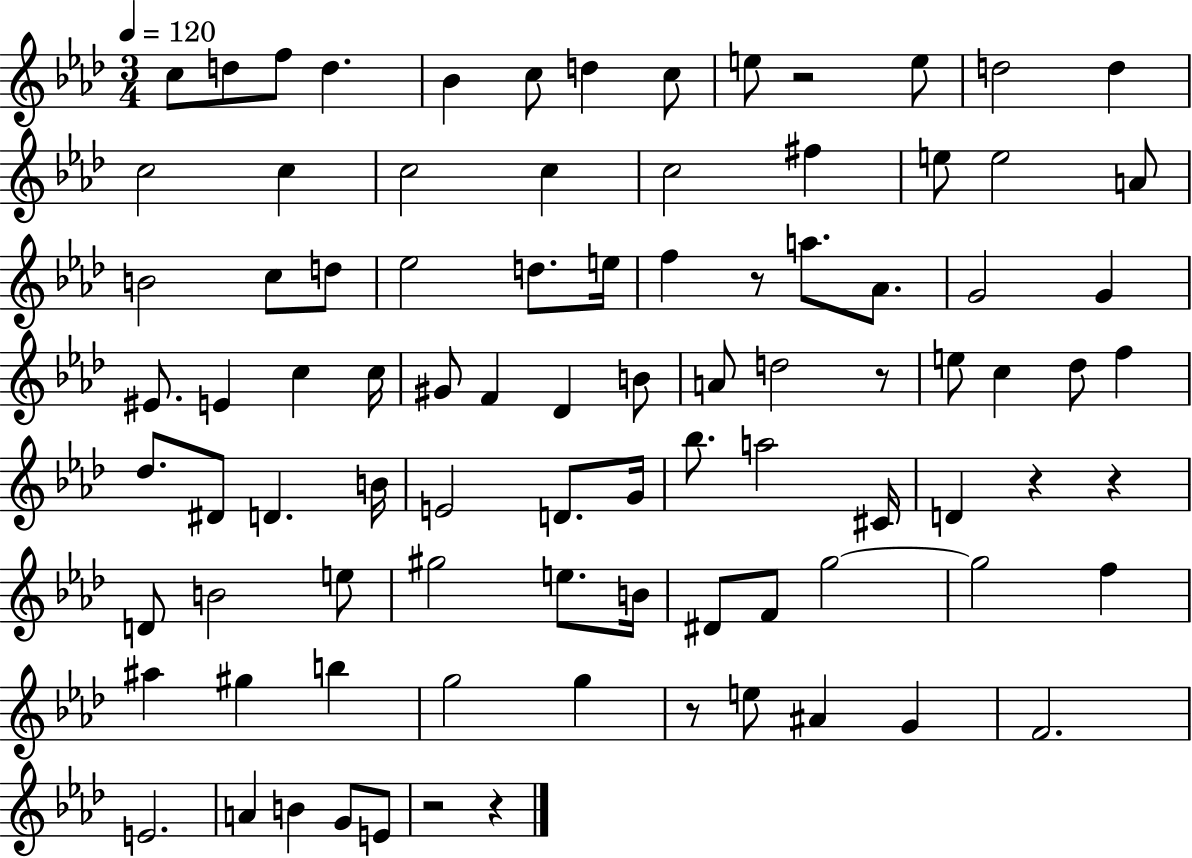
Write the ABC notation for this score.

X:1
T:
M:3/4
L:1/8
Q:1/4=120
K:Ab
c =d f =d3 | B2 c =d2 c | =e z4 =e | =d4 =d2 |
c4 c2 | c4 c2 | c4 ^f2 | =e =e4 =A |
=B4 c =d | e4 =d3/2 =e/2 | f2 z =a3/2 _A3/2 | G4 G2 |
^E3/2 =E2 c2 c/2 | ^G F2 D2 =B | =A =d4 z | =e c2 d f2 |
d3/2 ^D =D3 =B/2 | =E4 =D3/2 G/2 | b3/2 =a4 ^C/2 | =D2 z2 z2 |
=D =B4 =e | ^g4 =e3/2 =B/2 | ^D F g4- | g4 f2 |
^a2 ^g2 =b2 | g4 g2 | z =e ^A2 G2 | F6 |
=E6 | =A2 =B2 G =E | z4 z2 |]